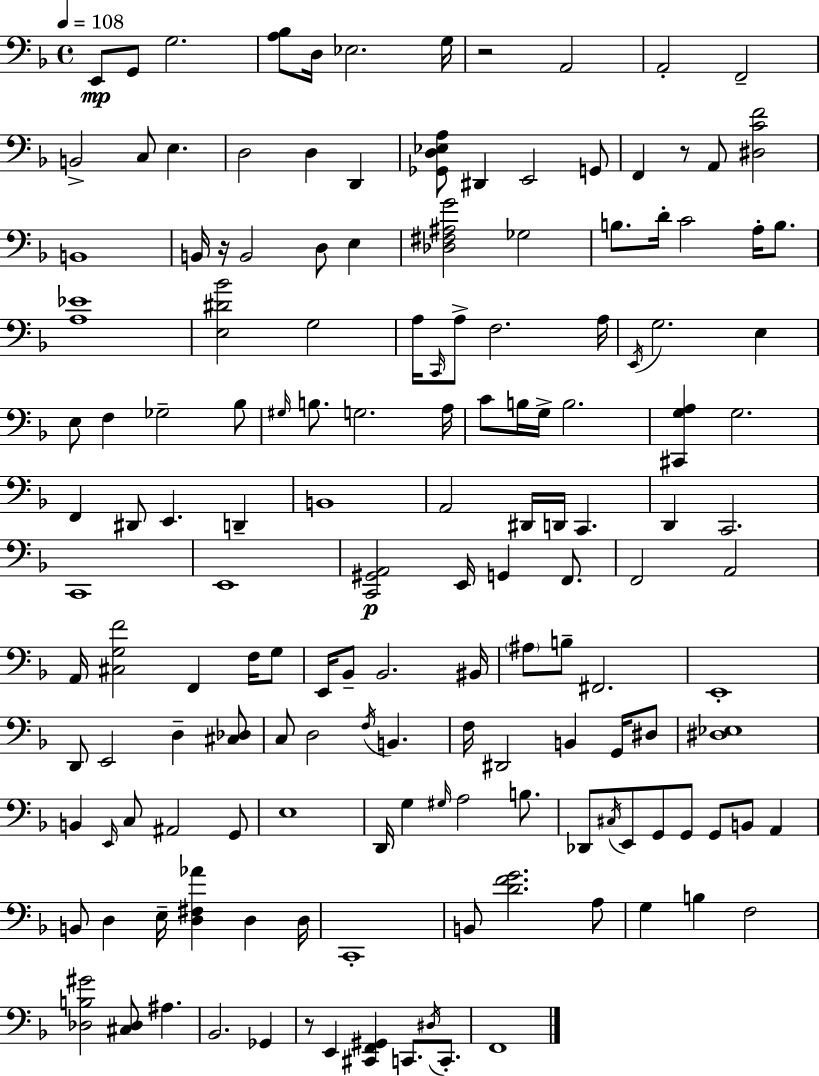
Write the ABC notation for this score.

X:1
T:
M:C
L:1/8
Q:1/4=108
K:F clef=bass
!mp!E,, G,, G,6 | [A,B,] D,/2 _E,6 G,/2 | z4 A,,4 | .A,,4 !tenuto!F,,4 |
!accent!=B,,4 C, E,3 | D,4 D,2 D,,2 | [_G,,D,_E,A,] ^D,,2 =E,,4 =G,, | F,,2 z A,, [^D,CF]4 |
=B,,8 | =B,,/2 z/2 =B,,4 D, E,2 | [_D,^F,^A,G]4 _G,4 | =B,3/2 .D/2 C4 .A,/2 =B,3/2 |
[A,_E]8 | [E,^DB]4 G,4 | A,/2 {C,,/2} !accent!A, F,6 A,/2 | {/E,,/2} G,6 E,2 |
E, F,2 !tenuto!_G,4 B, | {^G,/2} =B,3/2 =G,6 A,/2 | C =B,/2 !accent!G,/2 =B,6 | [^C,,G,A,]2 G,6 |
F,,2 ^D,, E,,3 !tenuto!=D,,2 | =B,,8 | A,,4 ^D,,/2 =D,,/2 C,,3 | D,,2 C,,6 |
C,,8 | E,,8 | !p![C,,^G,,A,,]4 E,,/2 =G,,2 F,,3/2 | F,,4 A,,4 |
A,,/2 [^C,G,F]4 F,,2 F,/2 G, | E,,/2 !tenuto!B,, B,,6 ^B,,/2 | ^A, !tenuto!=B, ^F,,6 | .E,,8 |
D,, E,,4 !tenuto!D,2 [^C,_D,] | C, D,4 {/F,/2} =B,,3 | F,/2 ^D,,4 =B,,2 G,,/2 ^D, | [^D,_E,]8 |
=B,,2 {E,,/2} C, ^A,,4 G,, | E,8 | D,,/2 G,2 {^G,/2} A,4 =B,3/2 | _D,, {/^C,/2} E,, G,, G,, G,, =B,, A,,2 |
=B,, D,2 !tenuto!E,/2 [D,^F,_A]2 D,2 D,/2 | .C,,8 | =B,, [DFG]6 A, | G,2 =B,2 F,4 |
[_D,=B,^G]4 [^C,_D,] ^A,3 | B,,6 _G,,2 | z E,,2 [^C,,F,,^G,,]2 =C,,3/2 {/^D,/2} .=C,,3/2 | F,,8 |]